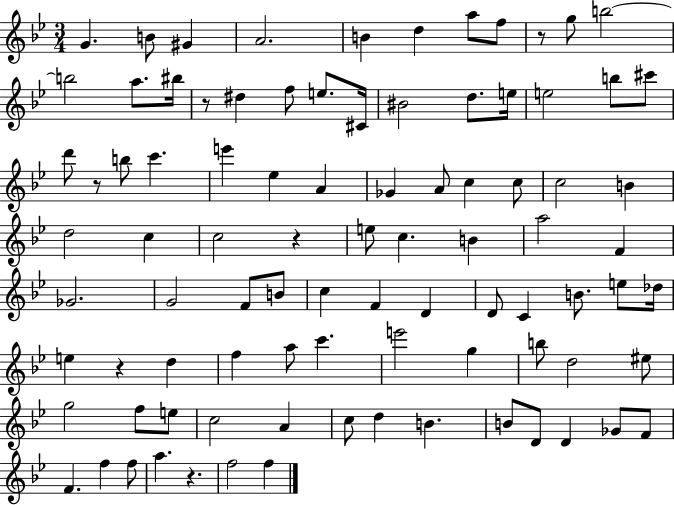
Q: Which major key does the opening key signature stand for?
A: Bb major